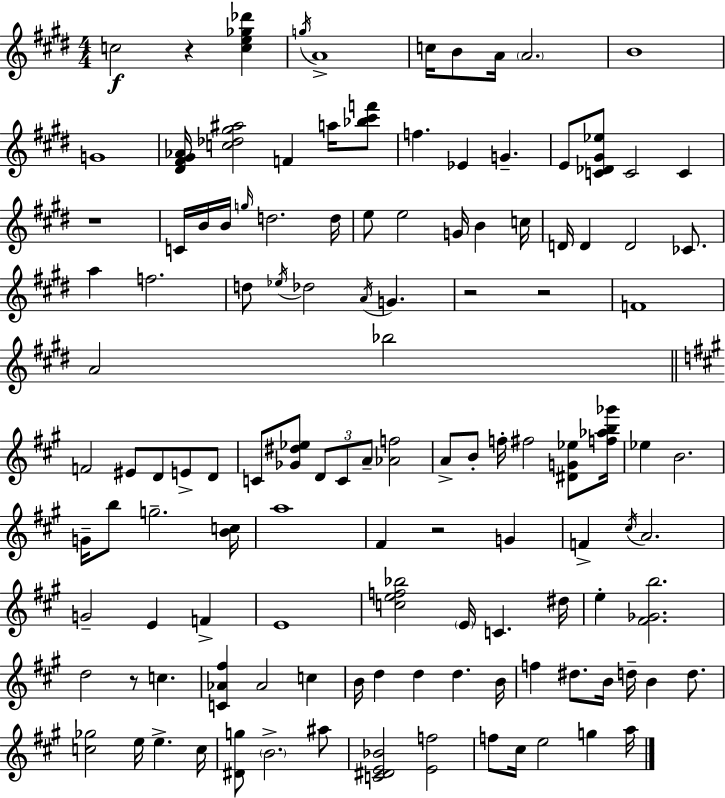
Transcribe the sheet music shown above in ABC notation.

X:1
T:
M:4/4
L:1/8
K:E
!f!=c4 z2 [=ce_g_d']2 | {/=g/2} !accent!A8 | =c/2 B A/2 A6 | B8 |
=G8 | [DFG_A]/2 [=c_dg^a]4 =F2 =a/2 [_b^c'=f'] | =f3 _E2 !tenuto!=G3 | E [=C_DG_e] =C4 =C2 |
z8 | =C/2 B/2 B/2 {=g/2} =d6 =d/2 | e e4 =G/2 B2 =c/2 | =D/2 =D2 =D4 _C3/2 |
a2 =f6 | =d {/_e/2} _d4 {/A/2} =G3 | z4 z4 | =F8 |
A4 _b4 ||
K:A
=F4 ^E D !accent!=E D | =C [_G^d_e] (3=D =C !tenuto!A [_A=f]4 | !accent!A .B .=f/2 ^f4 [^D=G_e] [=f_ab_g']/2 | _e2 B6 |
!tenuto!=G/2 b !tenuto!=g6 [B=c]/2 | a8 | F2 z4 =G2 | !accent!=F2 {/c/2} A6 |
!tenuto!=G4 E2 !accent!=F2 | E8 | [=ce=f_b]4 E/2 =C3 ^d/2 | .e2 [F_Gb]6 |
d4 z =c3 | [=C_Af]2 _A4 =c2 | B/2 d2 d2 d3 B/2 | =f2 ^d3/2 B/2 !tenuto!=d/2 B2 =d3/2 |
[=c_g]4 e/2 !accent!e3 =c/2 | [^D=g] !accent!B6 ^a | [=C^DE_B]4 [E=f]4 | =f c/2 e4 =g2 a/2 |]